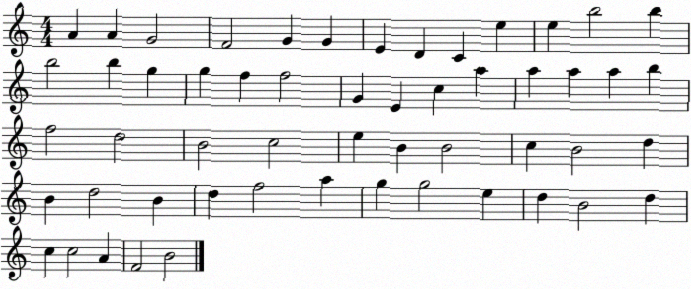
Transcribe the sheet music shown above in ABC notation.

X:1
T:
M:4/4
L:1/8
K:C
A2 A2 G4 | F4 G2 G2 | E2 D2 C2 e2 | e2 b4 b2 |
b4 b2 g2 | g2 f2 f4 | G2 E2 c2 a2 | a2 a2 a2 b2 |
f4 d4 | B4 c4 | e2 B2 B4 | c2 B4 d2 |
B2 d4 B2 | d2 f4 a2 | g2 g4 e2 | d2 B4 d2 |
c2 c4 A2 | F4 B4 |]